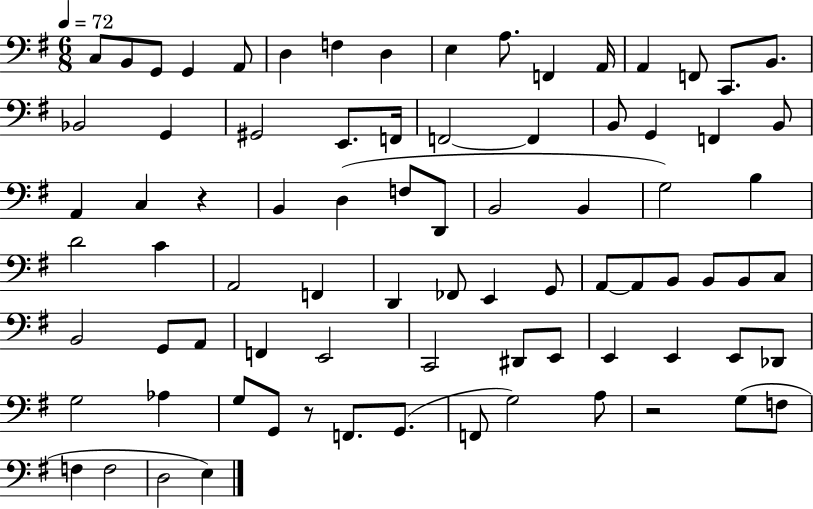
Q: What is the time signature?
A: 6/8